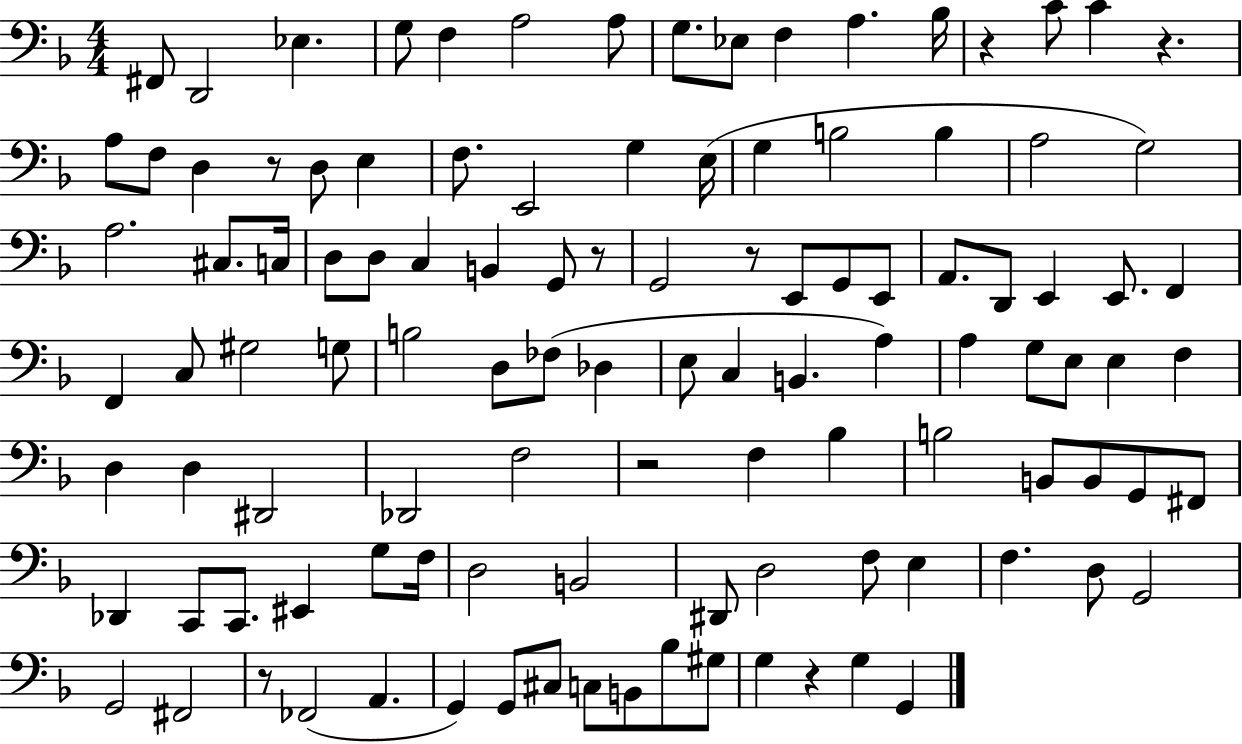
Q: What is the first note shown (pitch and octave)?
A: F#2